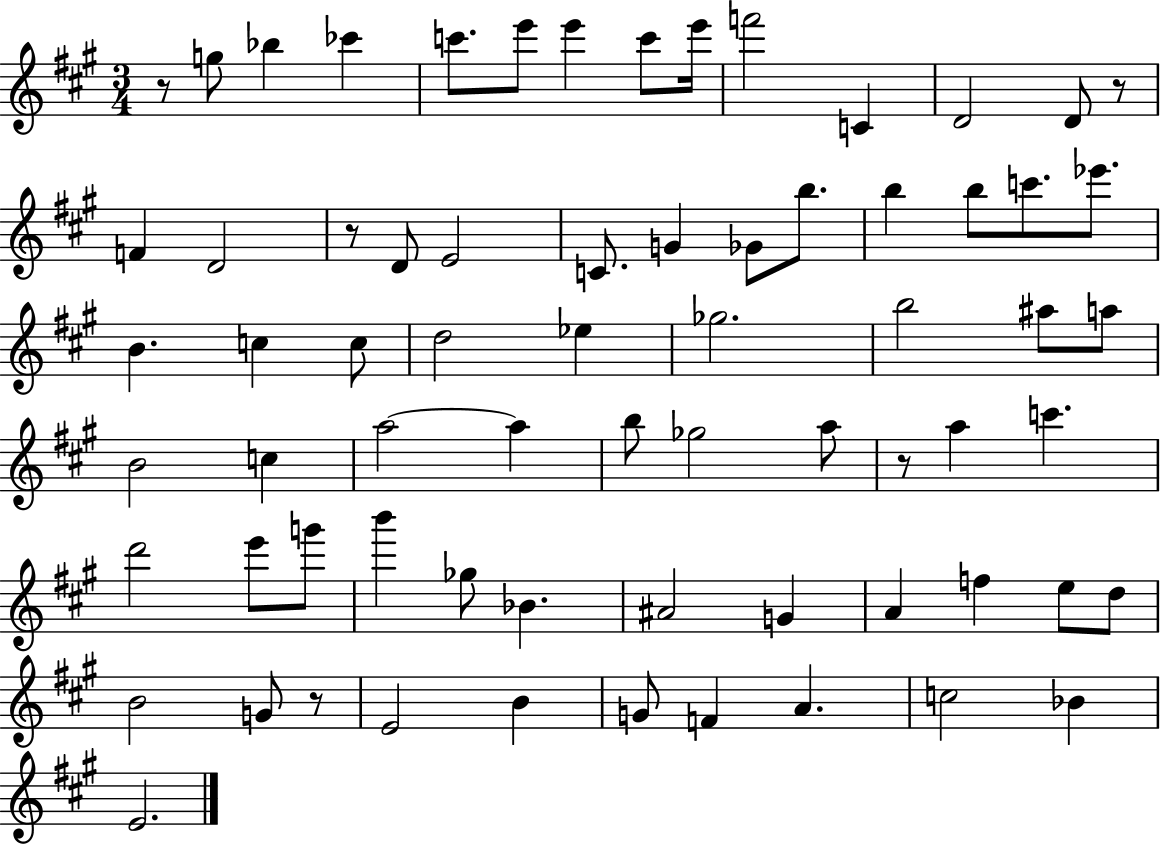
R/e G5/e Bb5/q Cb6/q C6/e. E6/e E6/q C6/e E6/s F6/h C4/q D4/h D4/e R/e F4/q D4/h R/e D4/e E4/h C4/e. G4/q Gb4/e B5/e. B5/q B5/e C6/e. Eb6/e. B4/q. C5/q C5/e D5/h Eb5/q Gb5/h. B5/h A#5/e A5/e B4/h C5/q A5/h A5/q B5/e Gb5/h A5/e R/e A5/q C6/q. D6/h E6/e G6/e B6/q Gb5/e Bb4/q. A#4/h G4/q A4/q F5/q E5/e D5/e B4/h G4/e R/e E4/h B4/q G4/e F4/q A4/q. C5/h Bb4/q E4/h.